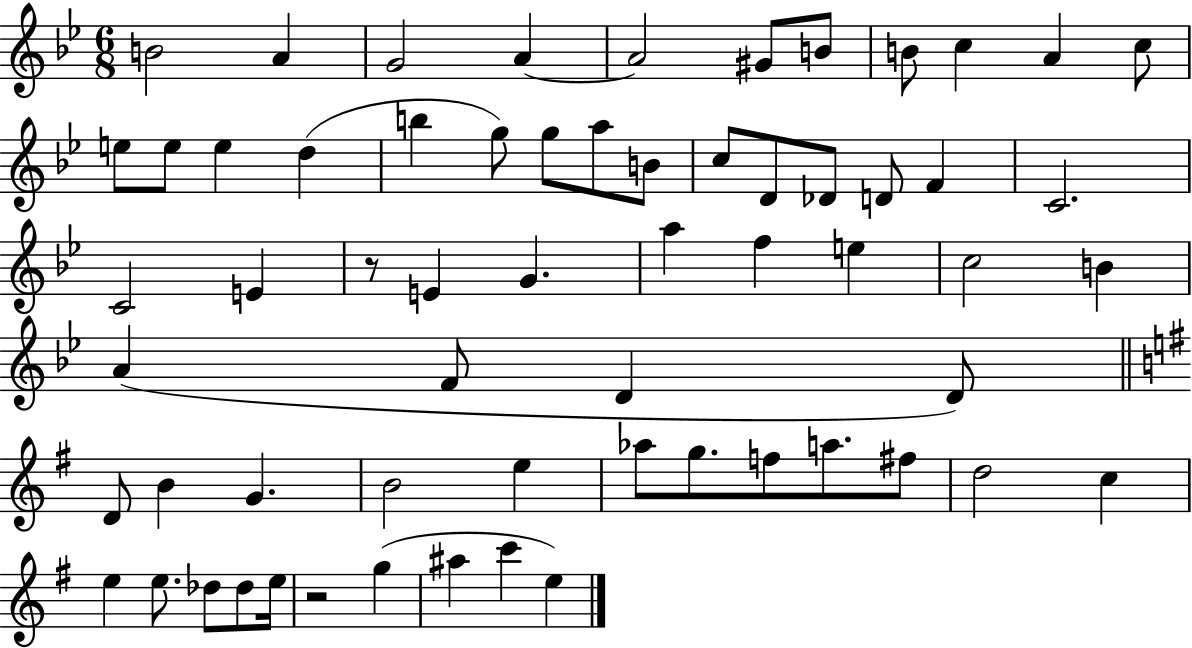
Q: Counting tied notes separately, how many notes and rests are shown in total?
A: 62